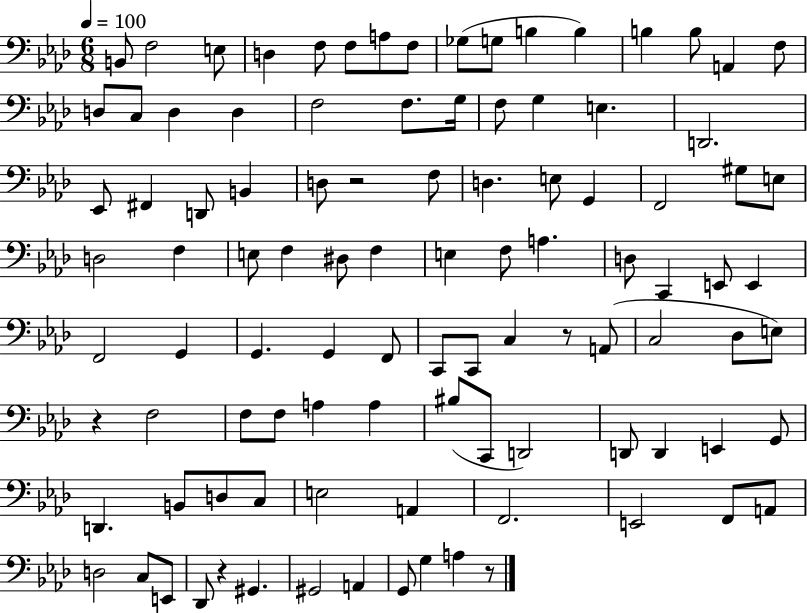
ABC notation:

X:1
T:
M:6/8
L:1/8
Q:1/4=100
K:Ab clef=bass
=B,, F,4 =E, | =D,2 F, F, =A, F, | (_G, =G, =B,2 =B,2) | =B,2 =B, =A,,2 F, |
=D, C, =D,2 =D,2 | F,4 F,3/2 G,/2 | F, G,2 =E,3 | =D,,6 |
E,, ^F,,2 =D,, =B,,2 | =D, z4 F, | =D,3 =E, G,,2 | F,,4 ^G, =E, |
=D,4 F,2 | =E, F,2 ^D, F,2 | =E,2 F, =A,3 | =D, C,,2 =E,, =E,,2 |
F,,4 G,,2 | G,,3 G,,2 F,, | C,, C,, C,2 z (=A,, | C,4 D, =E,) |
z2 F,4 | F, F, =A,2 =A,2 | (^B, C,, =D,,4) | =D,, =D,,2 =E,,2 G,, |
=D,,3 =B,, =D, C, | =E,4 =A,,2 | F,,6 | =E,,4 F,, =A,, |
=D,4 C, =E,, | D,, z2 ^G,,3 | ^G,,4 =A,,2 | G,, G,2 =A,2 z |]